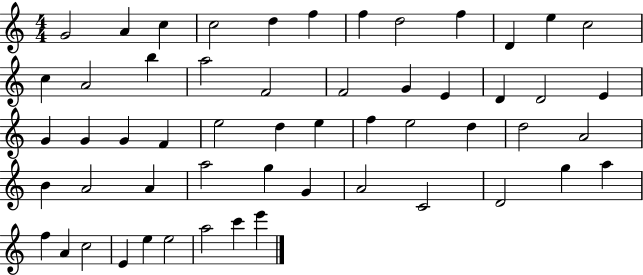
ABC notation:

X:1
T:
M:4/4
L:1/8
K:C
G4 A2 c2 | c4 d2 f2 | f2 d4 f2 | D2 e2 c4 |
c2 A4 b2 | a4 F4 | F4 G2 E2 | D2 D4 E2 |
G2 G2 G2 F2 | e4 d2 e2 | f2 e4 d2 | d4 A4 |
B2 A4 A2 | a4 g2 G2 | A4 C4 | D4 g2 a2 |
f2 A2 c4 | E2 e2 e4 | a4 c'2 e'2 |]